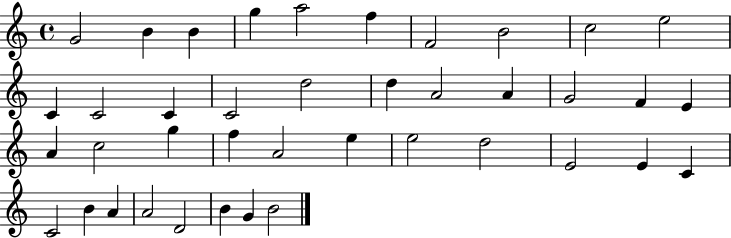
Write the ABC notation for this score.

X:1
T:
M:C
L:1/8
K:C
G4 B2 B2 | g2 a4 f2 | F4 B4 | c4 e4 |
C2 C4 C2 | C4 d4 | d2 A4 A2 | G4 F2 E2 |
A2 c4 g2 | f2 A4 e2 | e4 d4 | E4 E2 C2 |
C4 B2 A2 | A4 D4 | B2 G2 B4 |]